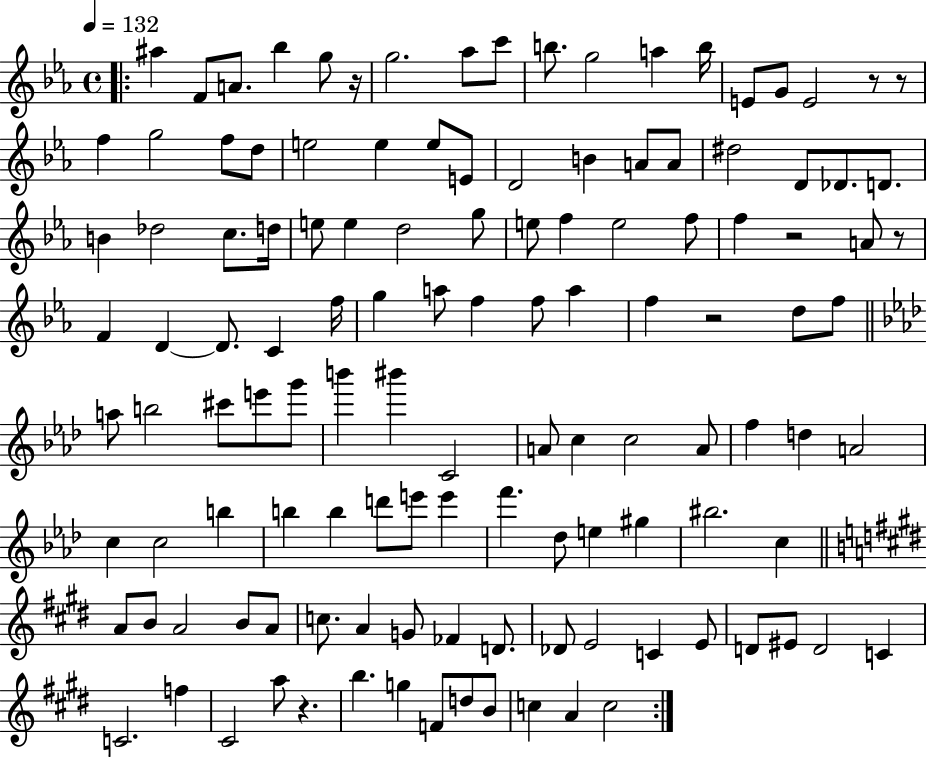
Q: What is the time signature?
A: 4/4